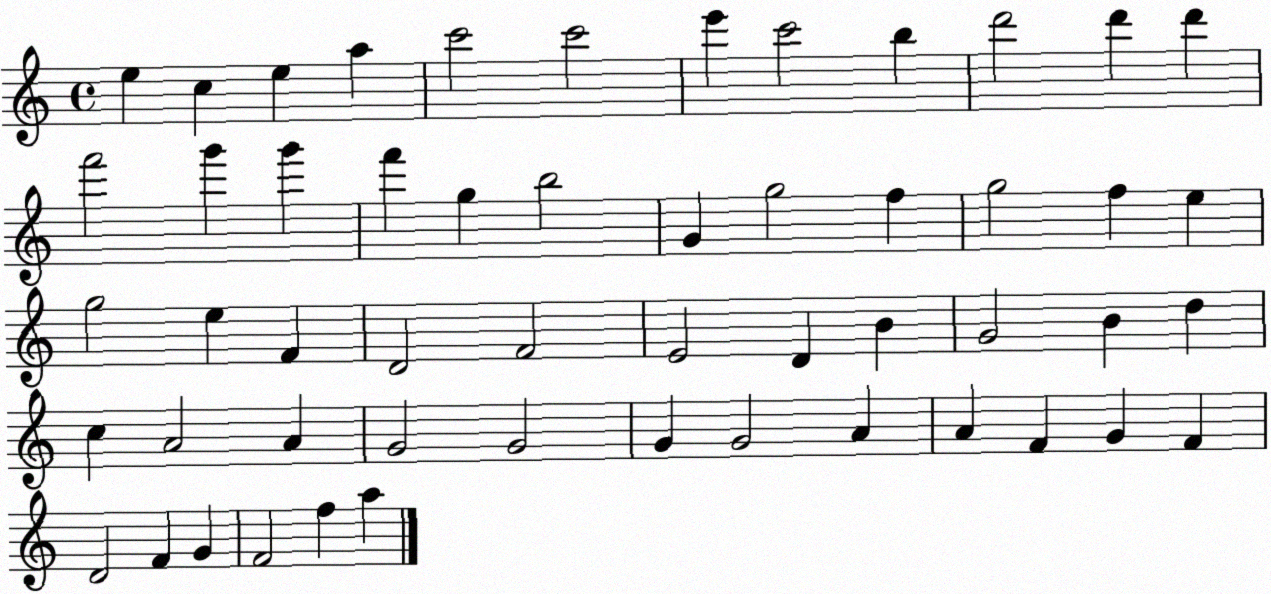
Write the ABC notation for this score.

X:1
T:
M:C
L:1/8
K:C
e2 c2 e2 a2 | c'4 c'4 | e'2 c'4 b2 | d'4 d'2 d'2 |
f'4 g'2 g'2 | f'2 g2 b4 | G2 g4 f2 | g4 f2 e2 |
g4 e2 F2 | D4 F4 | E4 D2 B2 | G4 B2 d2 |
c2 A4 A2 | G4 G4 | G2 G4 A2 | A2 F2 G2 F2 |
D4 F2 G2 | F4 f2 a2 |]